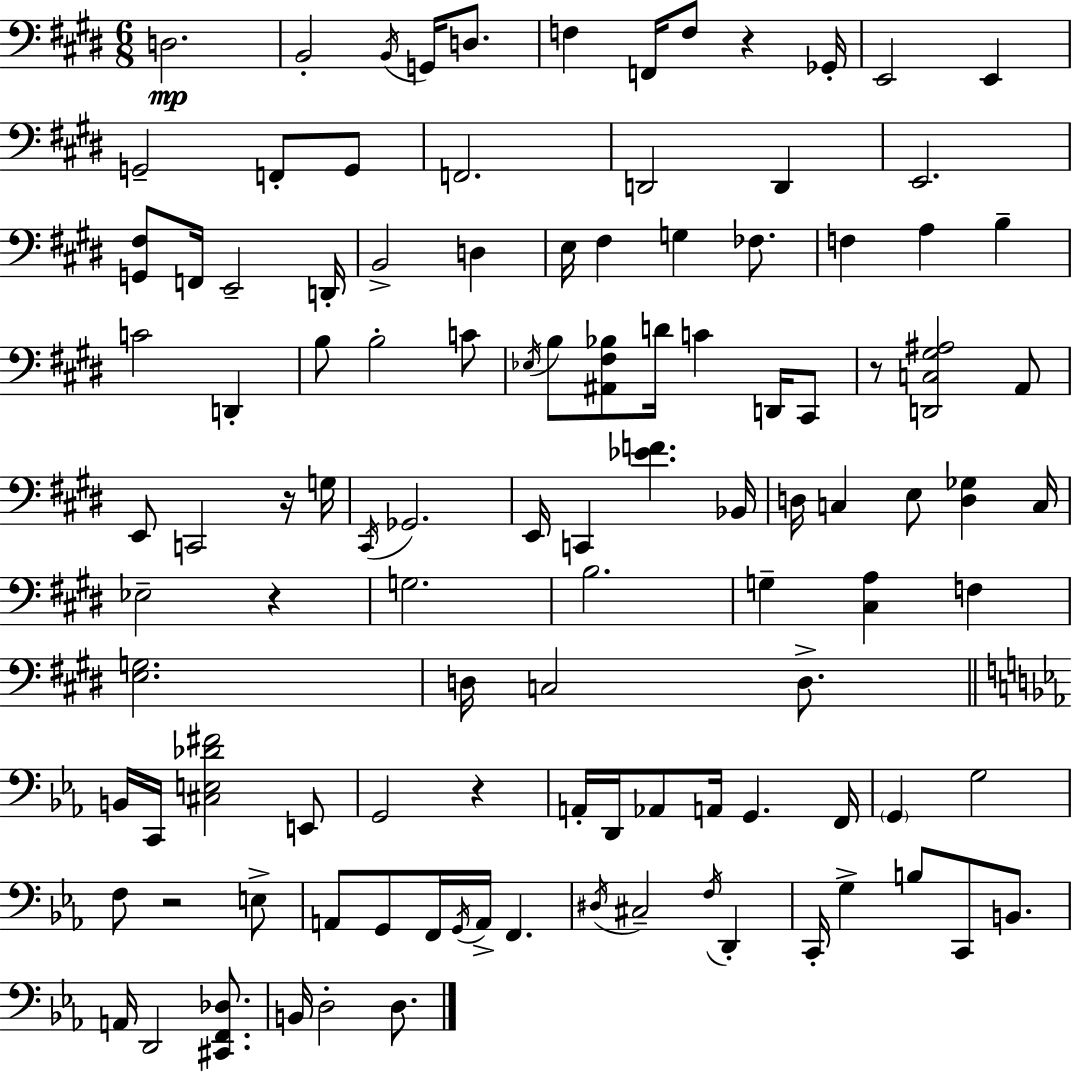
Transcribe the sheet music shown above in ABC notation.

X:1
T:
M:6/8
L:1/8
K:E clef=bass
!mp!=D,6 | .B,,4 {/B,,/2} =G,,/2 =D,3/2 | =F,2 =F,,/2 =F, z2 ._G,,/2 | E,,4 E,,2 |
!tenuto!=G,,4 .=F,, =G,, | =F,,6 | =D,,4 =D,,2 | E,,6 |
[=G,,F,] =F,,/2 !tenuto!E,,4 .=D,,/2 | !accent!B,,4 =D,2 | E,/2 F,2 =G,2 _F,3/2 | =F,2 A,2 !tenuto!B,2 |
=C4 .=D,,2 | B, .B,4 =C | {/_E,/2} B, [^A,,F,_B,] =D/2 =C2 =D,,/2 ^C,, | z [=D,,=C,G,^A,]4 =A,, |
E,, =C,,4 z/2 =G,/2 | {/C,,/2} _G,,6 | E,,/2 =C,,2 [_E=F]3 _B,,/2 | =D,/2 =C,2 E, [=D,_G,]2 =C,/2 |
!tenuto!_E,4 z2 | =G,6 | B,6 | !tenuto!=G,2 [C,A,]2 =F,2 |
[E,=G,]6 | =D,/2 =C,4 !accent!=D,3/2 ||
K:Cm clef=bass
=B,,/2 C,,/2 [^C,=E,_D^F]4 =E,, | G,,4 z2 | .=A,,/2 D,,/2 _A,, =A,,/2 G,,3 F,,/2 | G,,2 G,4 |
F, z4 !accent!=E, | =A,, G,, F,,/2 {/G,,/2} !accent!=A,,/2 F,,3 | {/^D,/2} !tenuto!^C,4 {/F,/2} .=D,,2 | .C,,/2 !accent!G,2 =B, C,, =B,,3/2 |
=A,,/2 D,,4 [^C,,F,,_D,]3/2 | =B,,/2 .D,4 D,3/2 |]